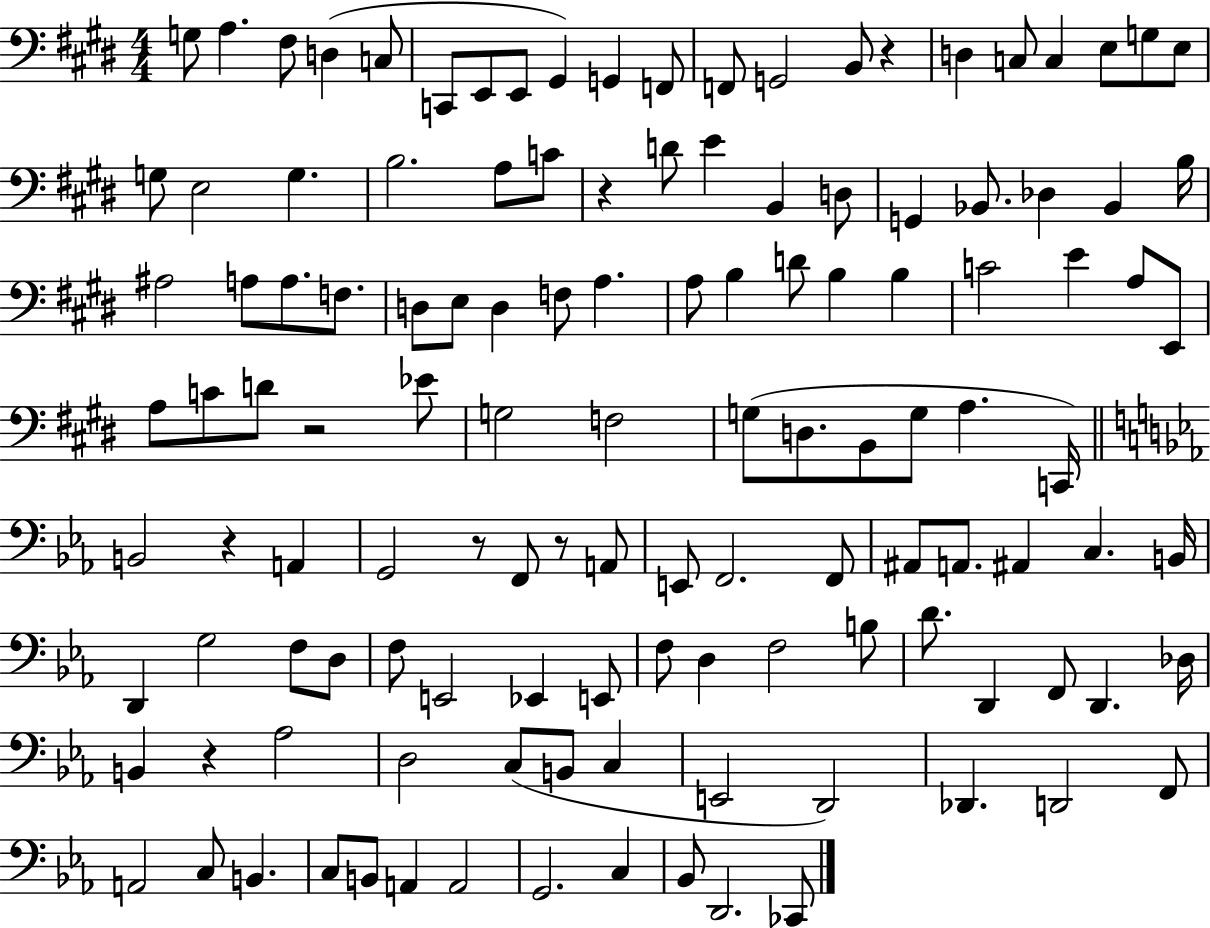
G3/e A3/q. F#3/e D3/q C3/e C2/e E2/e E2/e G#2/q G2/q F2/e F2/e G2/h B2/e R/q D3/q C3/e C3/q E3/e G3/e E3/e G3/e E3/h G3/q. B3/h. A3/e C4/e R/q D4/e E4/q B2/q D3/e G2/q Bb2/e. Db3/q Bb2/q B3/s A#3/h A3/e A3/e. F3/e. D3/e E3/e D3/q F3/e A3/q. A3/e B3/q D4/e B3/q B3/q C4/h E4/q A3/e E2/e A3/e C4/e D4/e R/h Eb4/e G3/h F3/h G3/e D3/e. B2/e G3/e A3/q. C2/s B2/h R/q A2/q G2/h R/e F2/e R/e A2/e E2/e F2/h. F2/e A#2/e A2/e. A#2/q C3/q. B2/s D2/q G3/h F3/e D3/e F3/e E2/h Eb2/q E2/e F3/e D3/q F3/h B3/e D4/e. D2/q F2/e D2/q. Db3/s B2/q R/q Ab3/h D3/h C3/e B2/e C3/q E2/h D2/h Db2/q. D2/h F2/e A2/h C3/e B2/q. C3/e B2/e A2/q A2/h G2/h. C3/q Bb2/e D2/h. Cb2/e